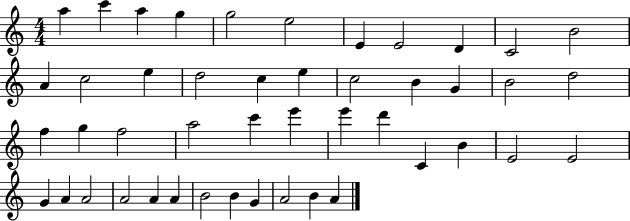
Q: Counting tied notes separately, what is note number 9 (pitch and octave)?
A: D4